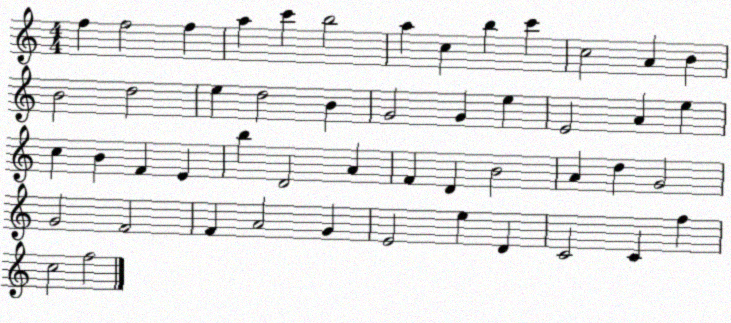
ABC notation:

X:1
T:
M:4/4
L:1/8
K:C
f2 f4 f2 | a2 c'2 b4 | a2 c2 b2 c'2 | c4 A2 B2 |
B4 d4 | e2 d4 B2 | G4 G2 e2 | E4 A2 e2 |
c2 B2 F2 E2 | b2 D4 A2 | F2 D2 B4 | A2 d2 G4 |
G4 F4 | F2 A4 G2 | E4 e2 D2 | C4 C2 f2 |
c4 f4 |]